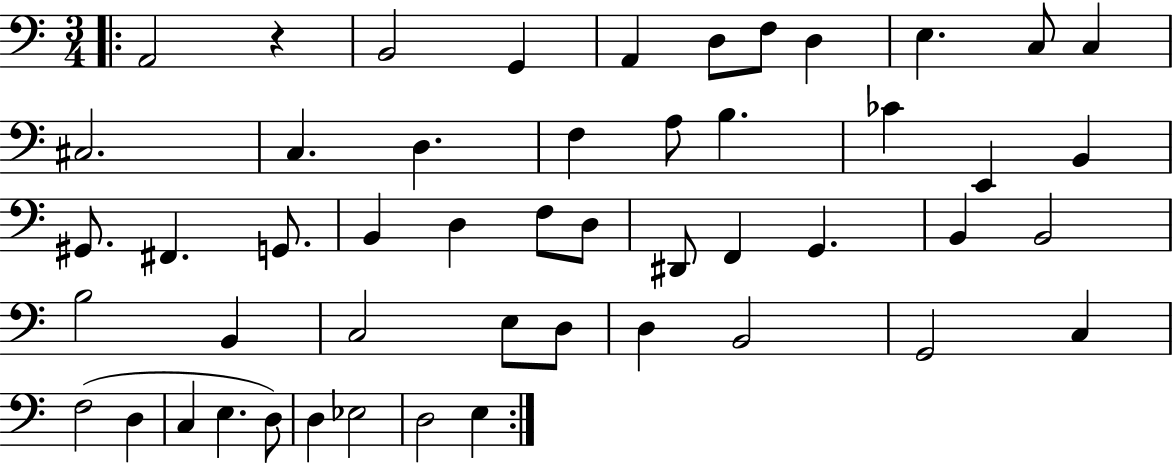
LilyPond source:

{
  \clef bass
  \numericTimeSignature
  \time 3/4
  \key c \major
  \repeat volta 2 { \bar ".|:" a,2 r4 | b,2 g,4 | a,4 d8 f8 d4 | e4. c8 c4 | \break cis2. | c4. d4. | f4 a8 b4. | ces'4 e,4 b,4 | \break gis,8. fis,4. g,8. | b,4 d4 f8 d8 | dis,8 f,4 g,4. | b,4 b,2 | \break b2 b,4 | c2 e8 d8 | d4 b,2 | g,2 c4 | \break f2( d4 | c4 e4. d8) | d4 ees2 | d2 e4 | \break }
}